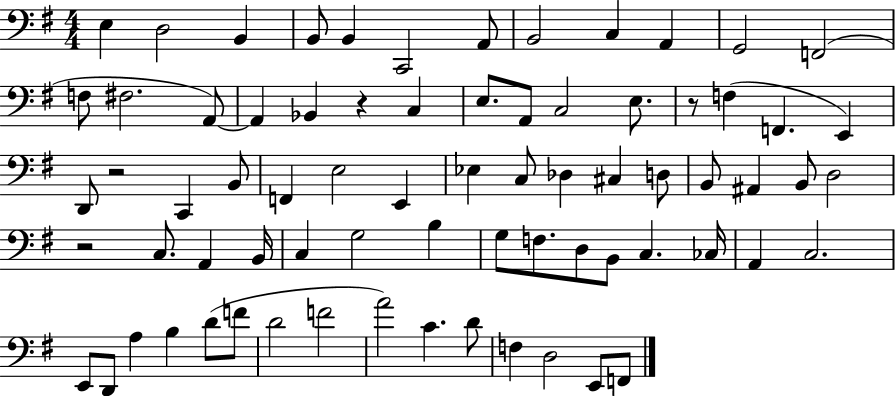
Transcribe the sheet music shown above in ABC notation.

X:1
T:
M:4/4
L:1/8
K:G clef=bass
E,2 D,4 B,,2 | B,, B,,2 C,,4 A,, | B,,4 C,2 A,,2 | G,,4 (=F,,4 |
=F, ^F,6 A,,-) | A,,2 _B,,2 z2 C,2 | E,3/2 A,, C,4 E,3/2 | z (=F,2 =F,,3 E,,2) |
D,, z4 C,,2 B,, | =F,,2 E,4 E,,2 | _E,2 C, _D,2 ^C,2 =D, | B,, ^A,,2 B,, D,4 |
z4 C,3/2 A,,2 B,,/2 | C,2 G,4 B,2 | G, =F,3/2 D, B,, C,3 _C,/2 | A,,2 C,6 |
E,, D,, A,2 B,2 (D =F | D4 =F4 | A4) C3 D | =F,2 D,4 E,, =F,, |]